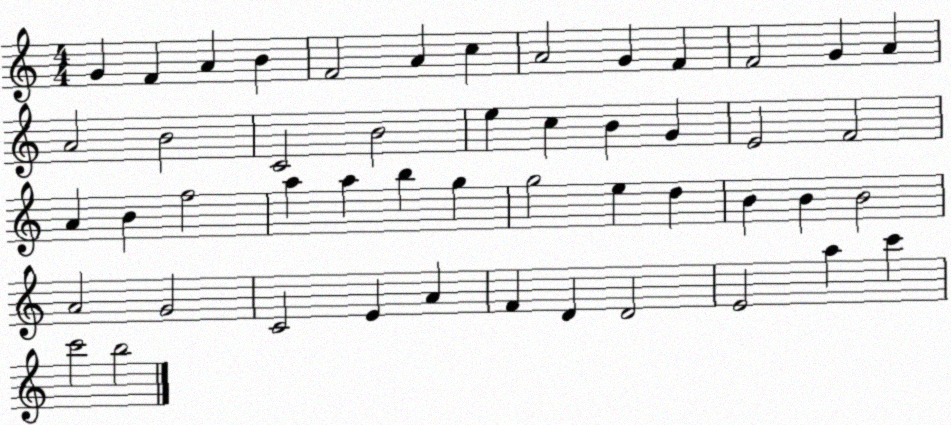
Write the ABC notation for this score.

X:1
T:
M:4/4
L:1/8
K:C
G2 F2 A2 B2 | F4 A2 c2 | A4 G2 F2 | F4 G2 A2 |
A4 B4 | C4 B4 | e2 c2 B2 G2 | E4 F4 |
A2 B2 f4 | a2 a2 b2 g2 | g4 e2 d2 | B2 B2 B4 |
A4 G4 | C4 E2 A2 | F2 D2 D4 | E4 a2 c'2 |
c'4 b4 |]